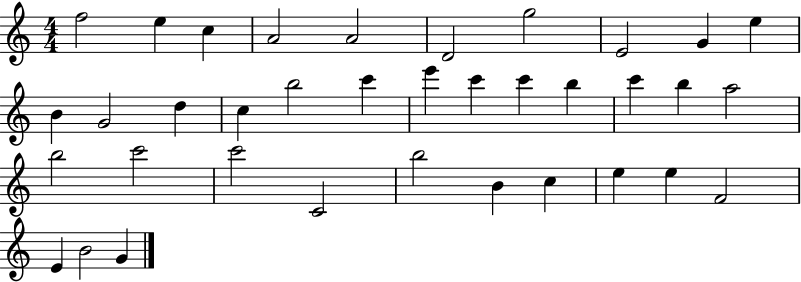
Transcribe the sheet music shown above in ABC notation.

X:1
T:
M:4/4
L:1/8
K:C
f4 e2 c2 | A4 A4 | D4 g4 | E4 G2 e2 |
B2 G4 d2 | c2 b4 c'2 | e'2 c'2 c'2 b2 | c'2 b2 a4 |
b4 c'4 | c'4 C4 | b4 B2 c2 | e2 e2 F4 |
E2 B4 G2 |]